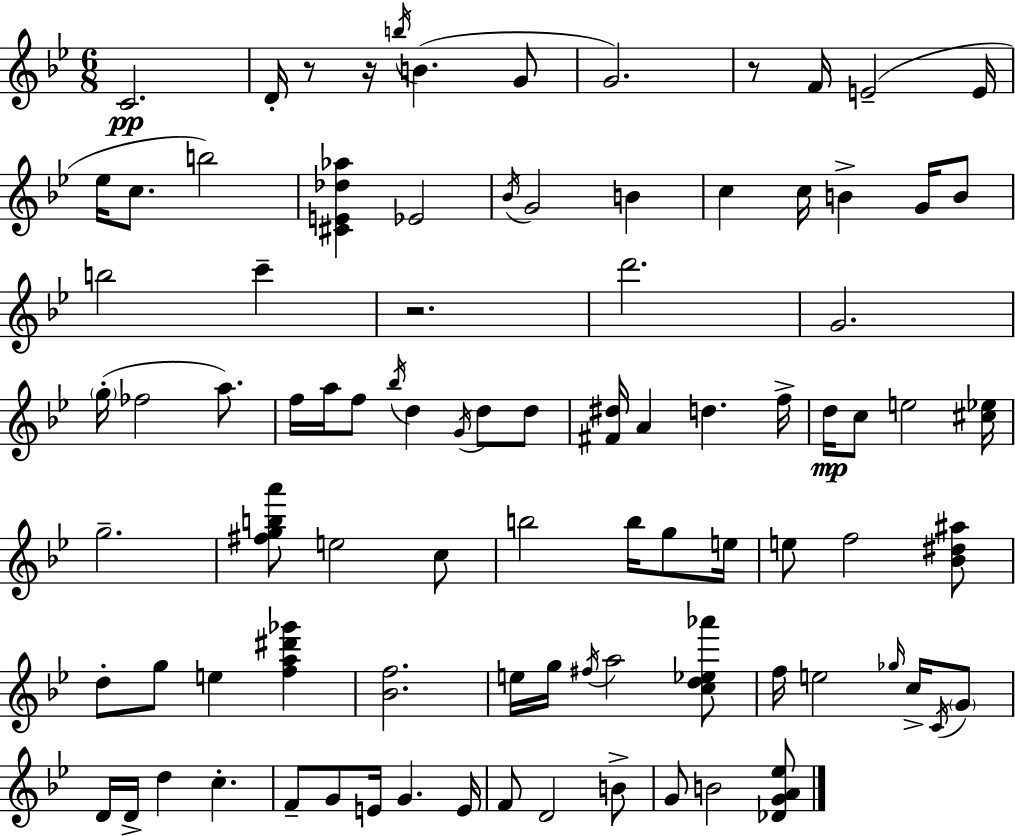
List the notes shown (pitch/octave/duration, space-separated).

C4/h. D4/s R/e R/s {B5/s} B4/q. G4/e G4/h. R/e F4/s E4/h E4/s Eb5/s C5/e. B5/h [C#4,E4,Db5,Ab5]/q Eb4/h {Bb4/s} G4/h B4/q C5/q C5/s B4/q G4/s B4/e B5/h C6/q R/h. D6/h. G4/h. G5/s Fb5/h A5/e. F5/s A5/s F5/e {Bb5/s} D5/q {G4/s} D5/e D5/e [F#4,D#5]/s A4/q D5/q. F5/s D5/s C5/e E5/h [C#5,Eb5]/s G5/h. [F#5,G5,B5,A6]/e E5/h C5/e B5/h B5/s G5/e E5/s E5/e F5/h [Bb4,D#5,A#5]/e D5/e G5/e E5/q [F5,A5,D#6,Gb6]/q [Bb4,F5]/h. E5/s G5/s {F#5/s} A5/h [C5,D5,Eb5,Ab6]/e F5/s E5/h {Gb5/s} C5/s {C4/s} G4/e D4/s D4/s D5/q C5/q. F4/e G4/e E4/s G4/q. E4/s F4/e D4/h B4/e G4/e B4/h [Db4,G4,A4,Eb5]/e